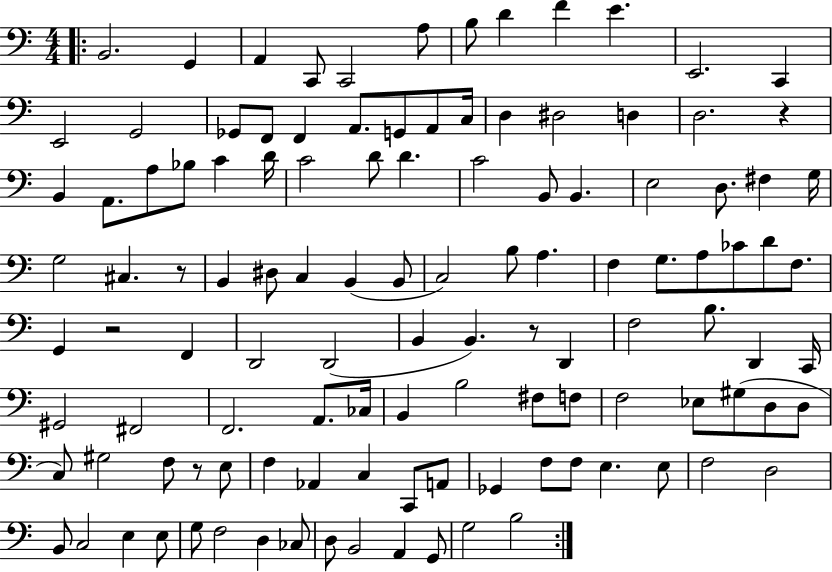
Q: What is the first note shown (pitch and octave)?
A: B2